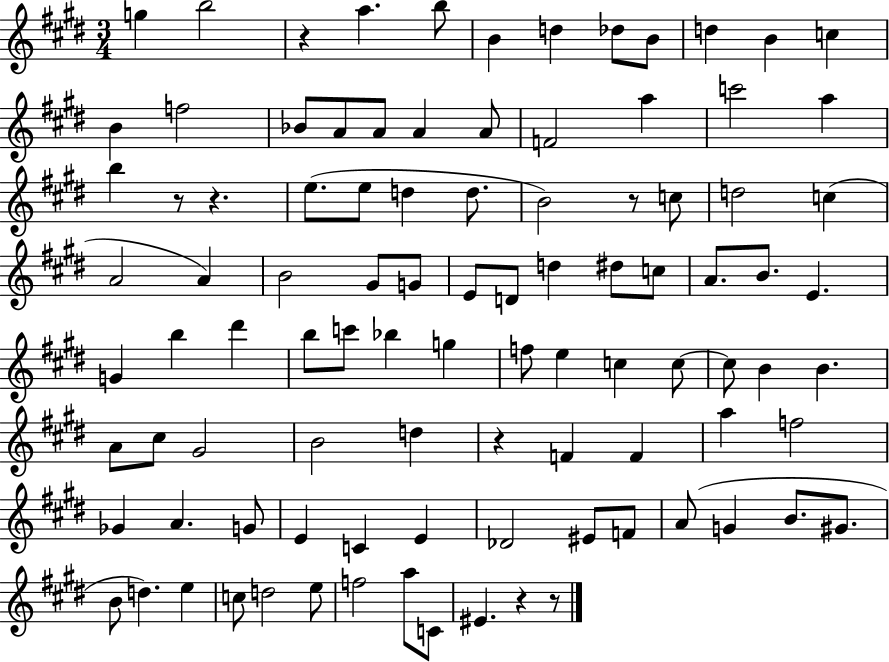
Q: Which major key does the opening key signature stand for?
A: E major